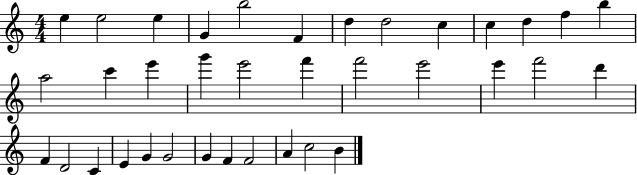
X:1
T:
M:4/4
L:1/8
K:C
e2 e4 e2 | G2 b4 F2 | d2 d4 c2 | c2 d2 f2 b2 |
a4 c'2 e'2 | g'2 e'4 f'2 | f'4 e'4 | e'2 f'4 d'2 |
F2 D4 C2 | E2 G2 G4 | G2 F2 F4 | A2 c4 B2 |]